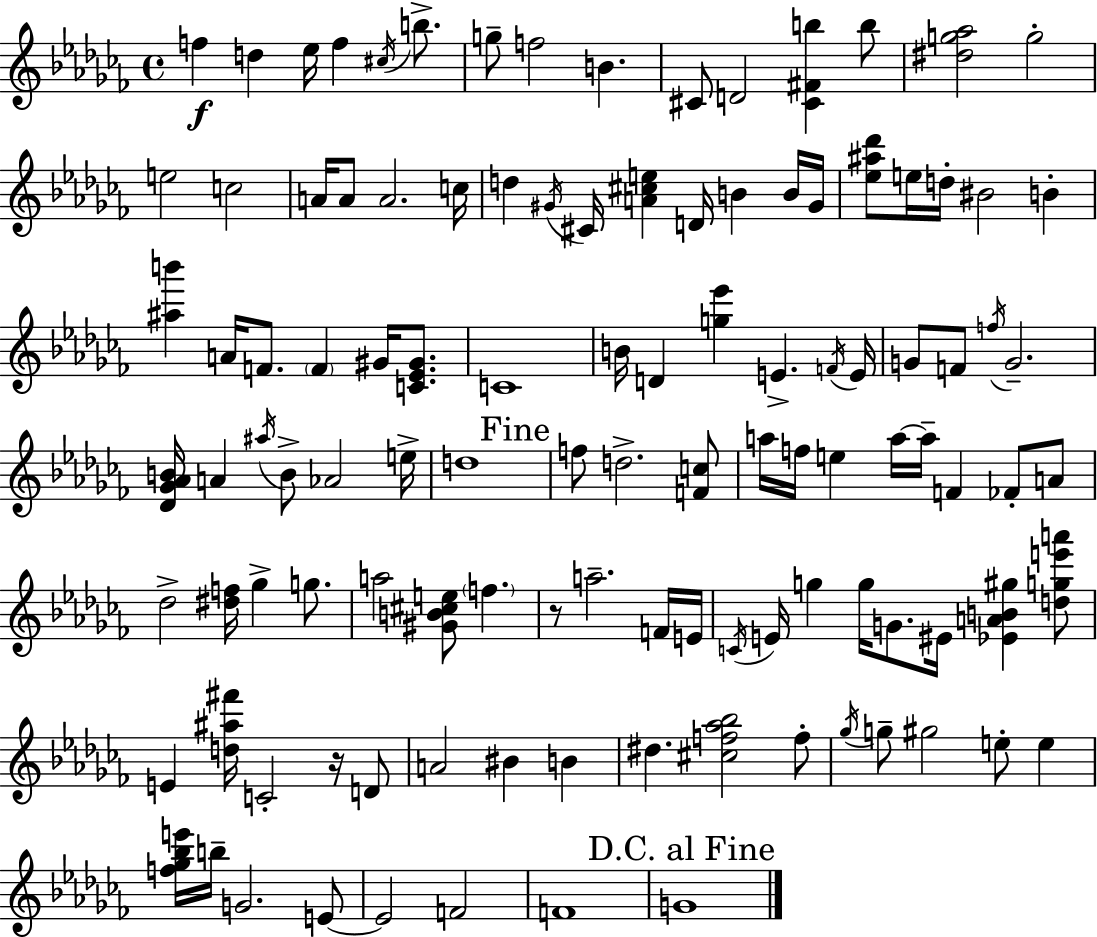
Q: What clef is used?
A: treble